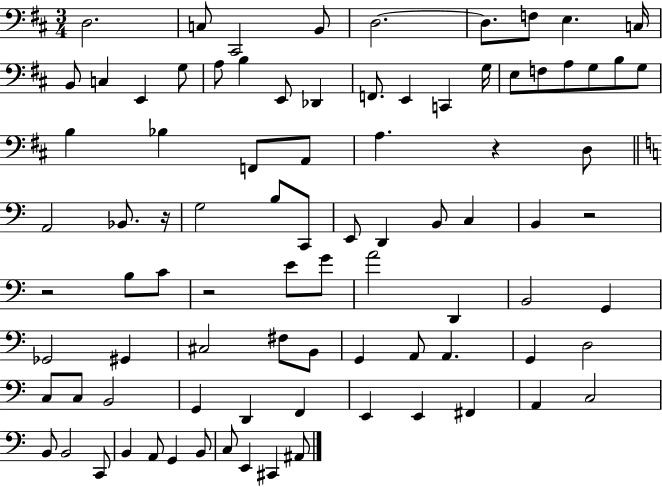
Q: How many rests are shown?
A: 5